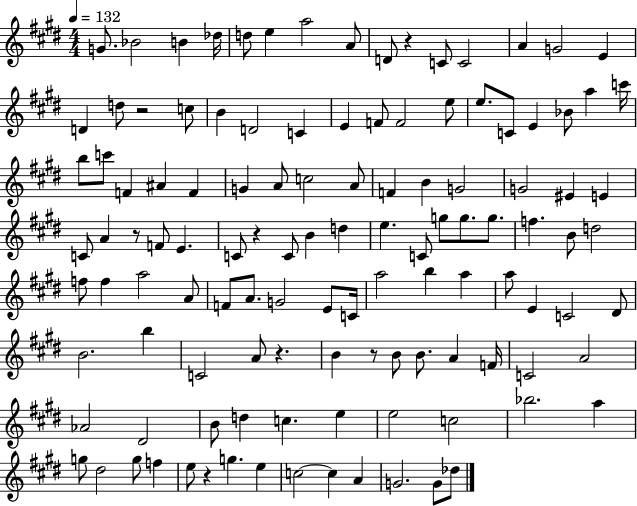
X:1
T:
M:4/4
L:1/8
Q:1/4=132
K:E
=G3/2 _B4 =B2 _d/2 | =d e2 a4 A | =D z2 =C =C4 | A2 =G4 E2 |
=D2 =d z4 =c | B2 =D4 =C2 | E2 =F =F4 e | e3/2 =C E2 _B a2 =c'/2 |
b =c' =F2 ^A2 =F2 | =G2 A =c4 A | =F2 B2 =G4 | =G4 ^E2 =E2 |
=C A2 z =F E3 | =C z2 =C B2 =d2 | e3 =C =g =g3/2 =g3/2 | =f3 B =d4 |
=f =f2 a4 A | =F A3/2 =G4 E =C/2 | a4 b2 a2 | a E2 =C4 D |
B6 b2 | =C4 A z3 | B2 z B B3/2 A2 =F/2 | =C4 A4 |
_A4 D4 | B =d2 =c3 e2 | e4 =c4 | _b6 a2 |
=g d4 =g =f2 | e z2 =g3 e2 | =c4- =c2 A2 | =G6 =G _d |]